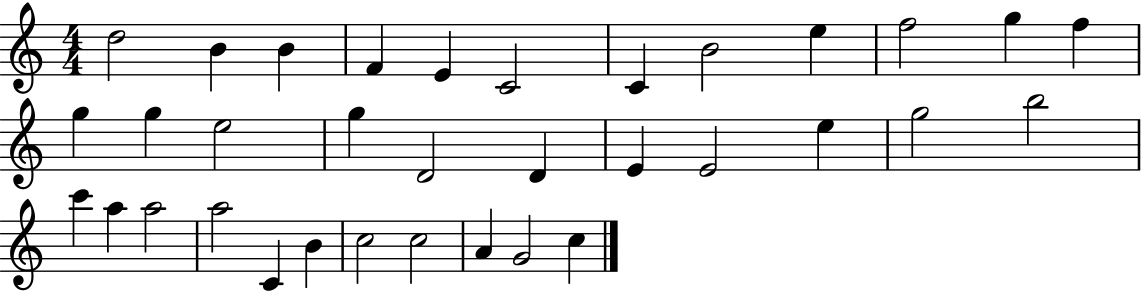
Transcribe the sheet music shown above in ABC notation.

X:1
T:
M:4/4
L:1/8
K:C
d4 B2 B2 | F2 E2 C4 | C2 B4 e2 | f4 g2 f2 |
g2 g2 e4 | g2 D4 D2 | E2 E4 e2 | g4 b4 |
c'2 a2 a4 | a4 C2 B2 | c4 c4 | A2 G4 c2 |]